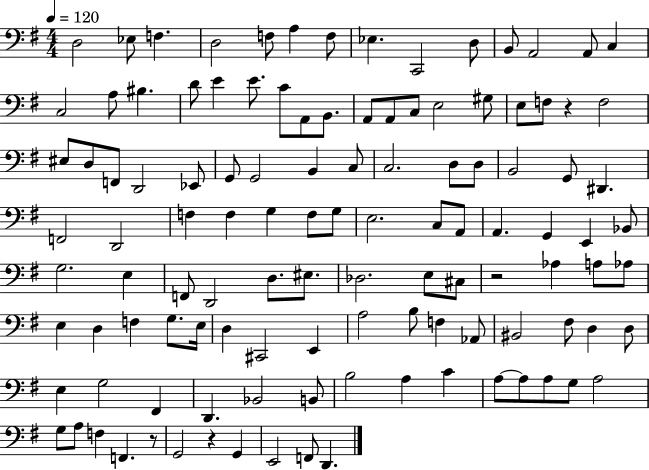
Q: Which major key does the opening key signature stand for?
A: G major